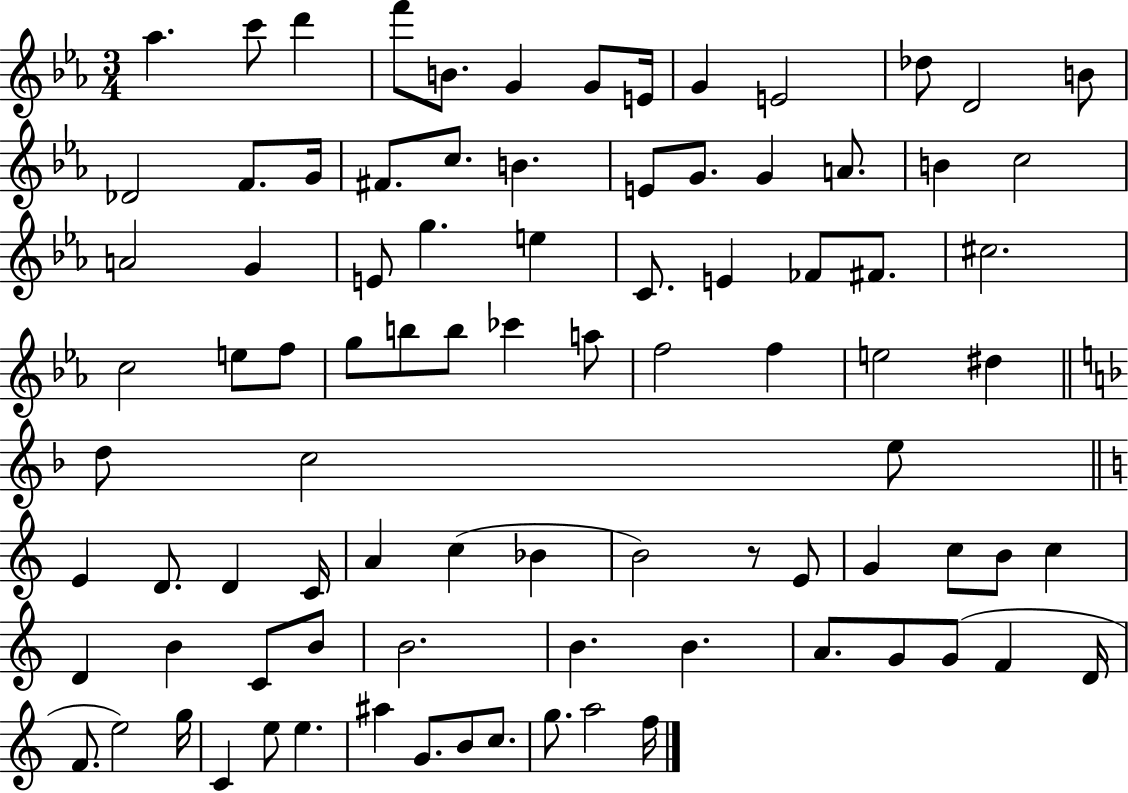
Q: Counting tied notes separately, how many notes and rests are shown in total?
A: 89